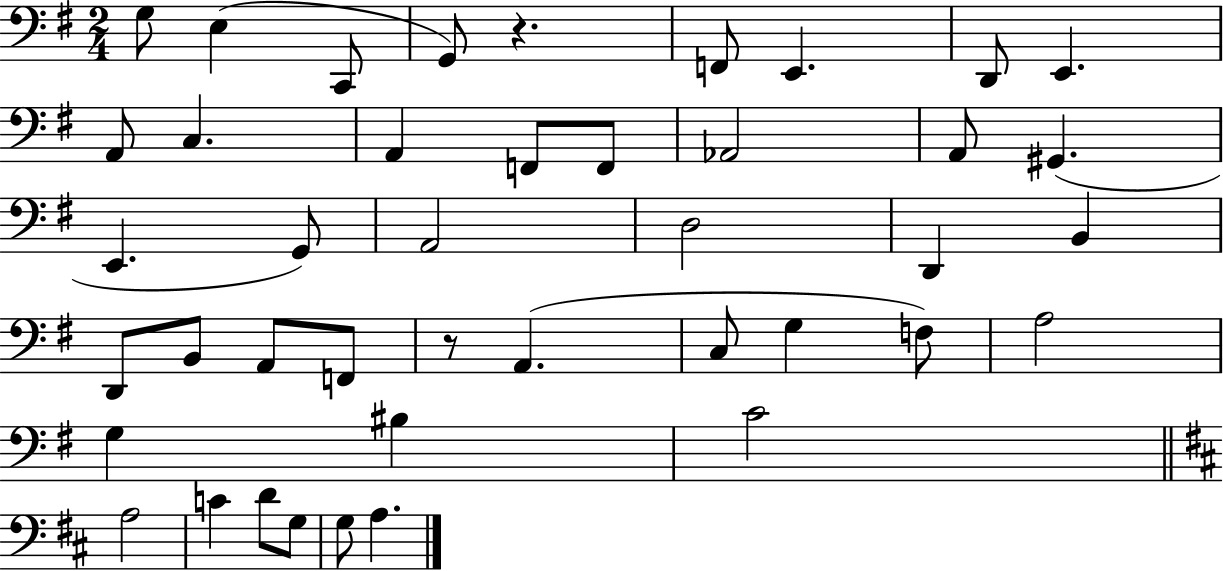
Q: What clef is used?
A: bass